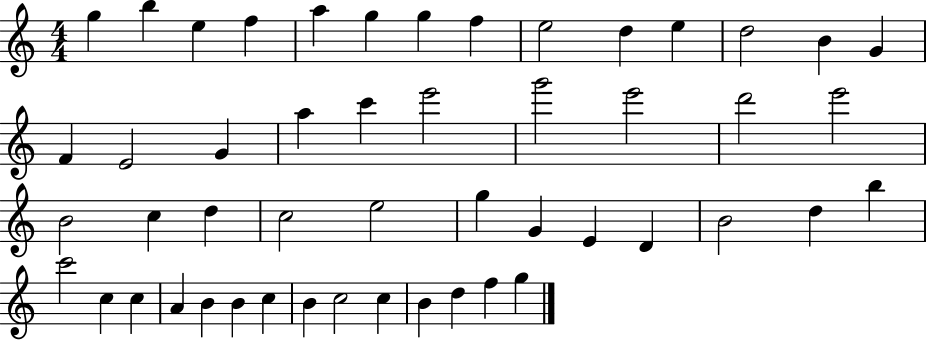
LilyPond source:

{
  \clef treble
  \numericTimeSignature
  \time 4/4
  \key c \major
  g''4 b''4 e''4 f''4 | a''4 g''4 g''4 f''4 | e''2 d''4 e''4 | d''2 b'4 g'4 | \break f'4 e'2 g'4 | a''4 c'''4 e'''2 | g'''2 e'''2 | d'''2 e'''2 | \break b'2 c''4 d''4 | c''2 e''2 | g''4 g'4 e'4 d'4 | b'2 d''4 b''4 | \break c'''2 c''4 c''4 | a'4 b'4 b'4 c''4 | b'4 c''2 c''4 | b'4 d''4 f''4 g''4 | \break \bar "|."
}